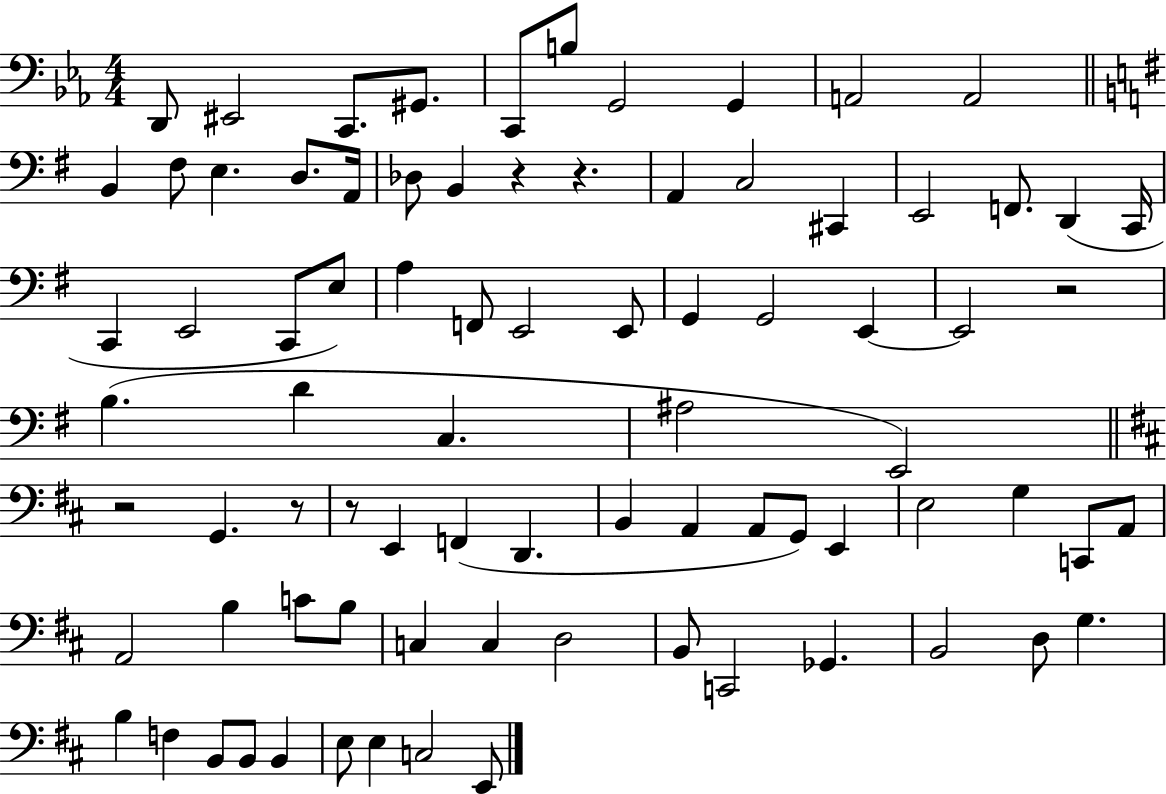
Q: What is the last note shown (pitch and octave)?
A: E2